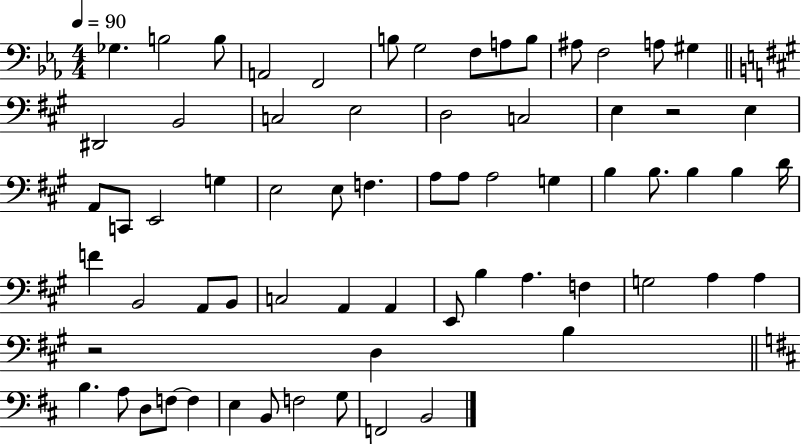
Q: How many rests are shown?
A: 2